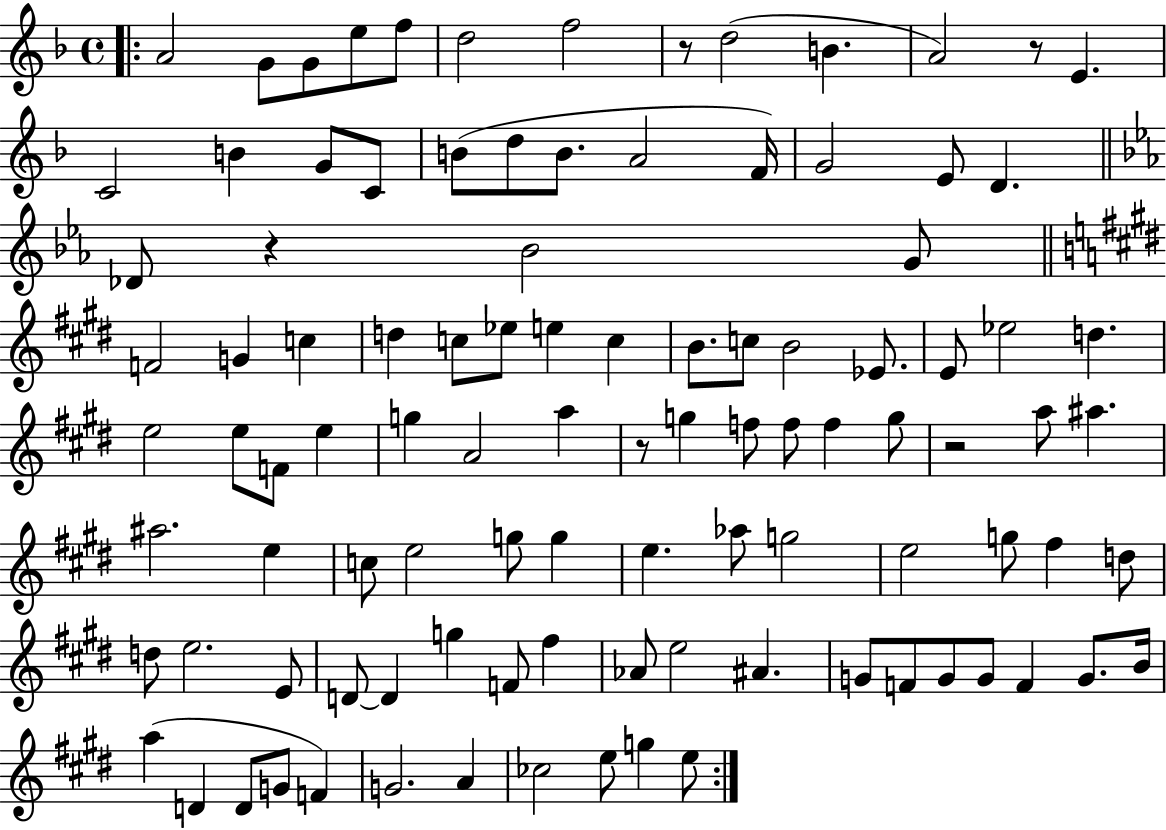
{
  \clef treble
  \time 4/4
  \defaultTimeSignature
  \key f \major
  \repeat volta 2 { \bar ".|:" a'2 g'8 g'8 e''8 f''8 | d''2 f''2 | r8 d''2( b'4. | a'2) r8 e'4. | \break c'2 b'4 g'8 c'8 | b'8( d''8 b'8. a'2 f'16) | g'2 e'8 d'4. | \bar "||" \break \key ees \major des'8 r4 bes'2 g'8 | \bar "||" \break \key e \major f'2 g'4 c''4 | d''4 c''8 ees''8 e''4 c''4 | b'8. c''8 b'2 ees'8. | e'8 ees''2 d''4. | \break e''2 e''8 f'8 e''4 | g''4 a'2 a''4 | r8 g''4 f''8 f''8 f''4 g''8 | r2 a''8 ais''4. | \break ais''2. e''4 | c''8 e''2 g''8 g''4 | e''4. aes''8 g''2 | e''2 g''8 fis''4 d''8 | \break d''8 e''2. e'8 | d'8~ d'4 g''4 f'8 fis''4 | aes'8 e''2 ais'4. | g'8 f'8 g'8 g'8 f'4 g'8. b'16 | \break a''4( d'4 d'8 g'8 f'4) | g'2. a'4 | ces''2 e''8 g''4 e''8 | }
}